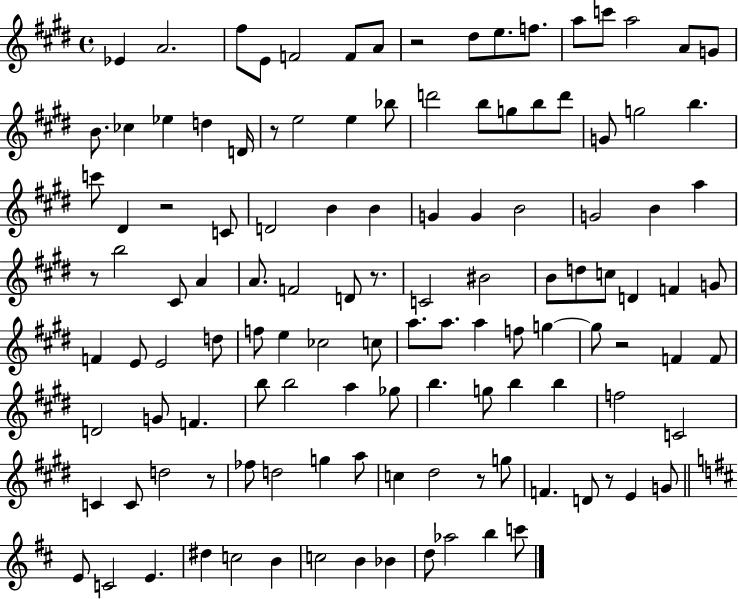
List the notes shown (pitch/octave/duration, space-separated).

Eb4/q A4/h. F#5/e E4/e F4/h F4/e A4/e R/h D#5/e E5/e. F5/e. A5/e C6/e A5/h A4/e G4/e B4/e. Cb5/q Eb5/q D5/q D4/s R/e E5/h E5/q Bb5/e D6/h B5/e G5/e B5/e D6/e G4/e G5/h B5/q. C6/e D#4/q R/h C4/e D4/h B4/q B4/q G4/q G4/q B4/h G4/h B4/q A5/q R/e B5/h C#4/e A4/q A4/e. F4/h D4/e R/e. C4/h B#4/h B4/e D5/e C5/e D4/q F4/q G4/e F4/q E4/e E4/h D5/e F5/e E5/q Cb5/h C5/e A5/e. A5/e. A5/q F5/e G5/q G5/e R/h F4/q F4/e D4/h G4/e F4/q. B5/e B5/h A5/q Gb5/e B5/q. G5/e B5/q B5/q F5/h C4/h C4/q C4/e D5/h R/e Fb5/e D5/h G5/q A5/e C5/q D#5/h R/e G5/e F4/q. D4/e R/e E4/q G4/e E4/e C4/h E4/q. D#5/q C5/h B4/q C5/h B4/q Bb4/q D5/e Ab5/h B5/q C6/e